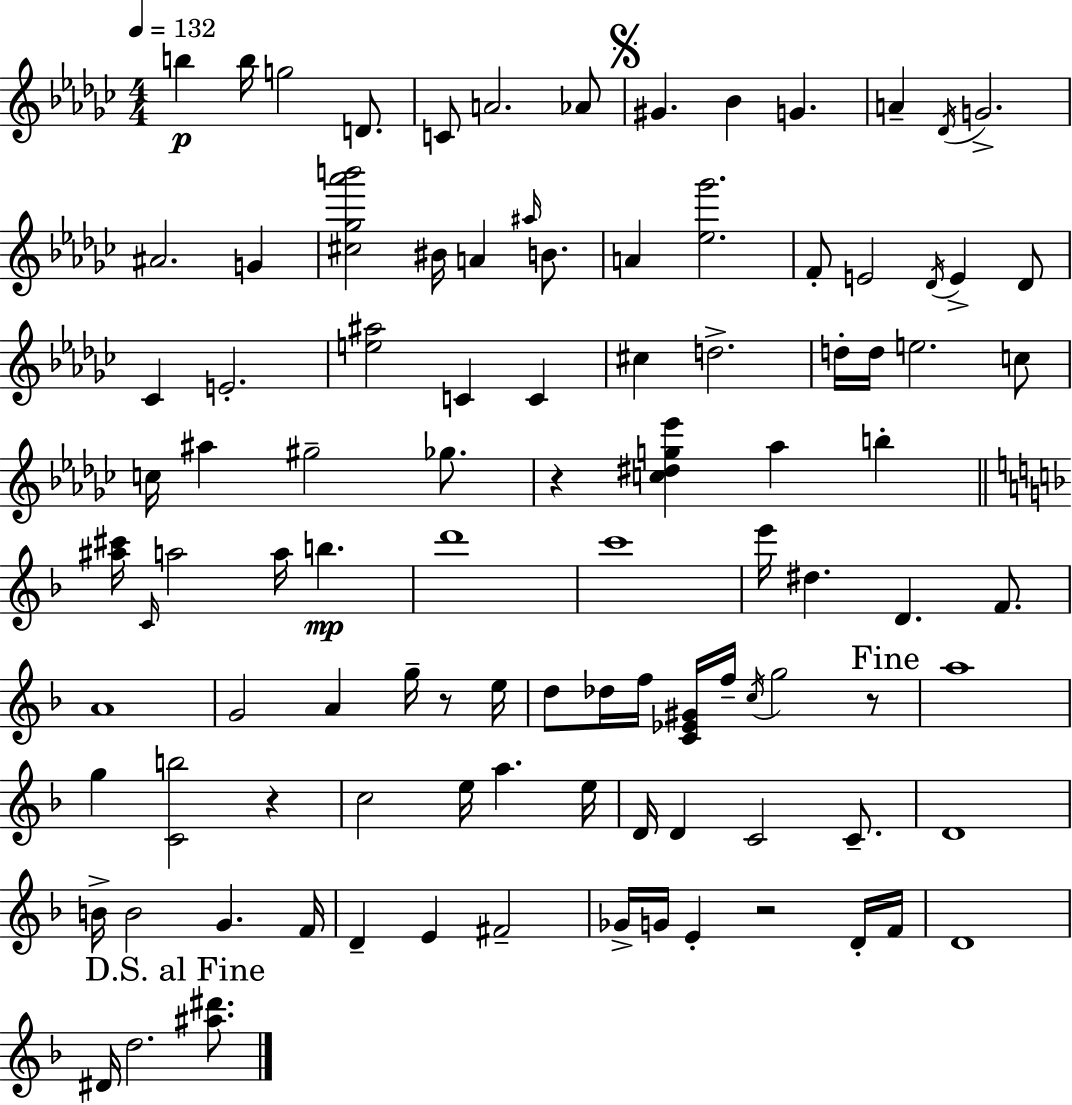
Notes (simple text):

B5/q B5/s G5/h D4/e. C4/e A4/h. Ab4/e G#4/q. Bb4/q G4/q. A4/q {Db4/s} G4/h. A#4/h. G4/q [C#5,Gb5,Ab6,B6]/h B#4/s A4/q {A#5/s} B4/e. A4/q [Eb5,Gb6]/h. F4/e E4/h {Db4/s} E4/q Db4/e Cb4/q E4/h. [E5,A#5]/h C4/q C4/q C#5/q D5/h. D5/s D5/s E5/h. C5/e C5/s A#5/q G#5/h Gb5/e. R/q [C5,D#5,G5,Eb6]/q Ab5/q B5/q [A#5,C#6]/s {C4/s} A5/h A5/s B5/q. D6/w C6/w E6/s D#5/q. D4/q. F4/e. A4/w G4/h A4/q G5/s R/e E5/s D5/e Db5/s F5/s [C4,Eb4,G#4]/s F5/s {C5/s} G5/h R/e A5/w G5/q [C4,B5]/h R/q C5/h E5/s A5/q. E5/s D4/s D4/q C4/h C4/e. D4/w B4/s B4/h G4/q. F4/s D4/q E4/q F#4/h Gb4/s G4/s E4/q R/h D4/s F4/s D4/w D#4/s D5/h. [A#5,D#6]/e.